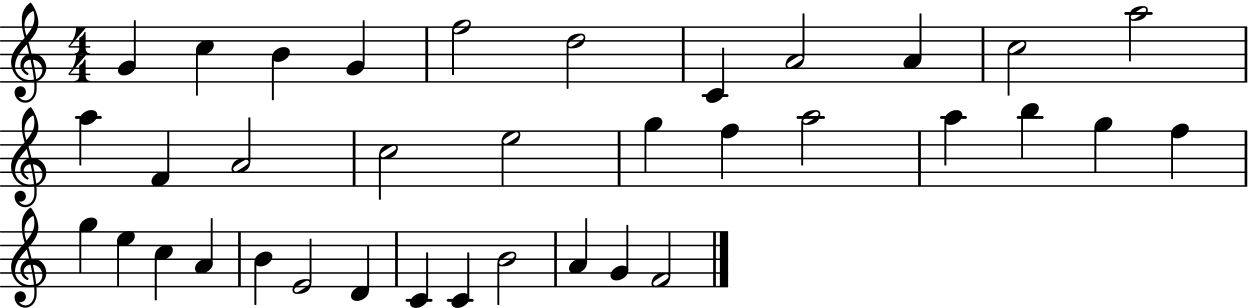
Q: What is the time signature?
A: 4/4